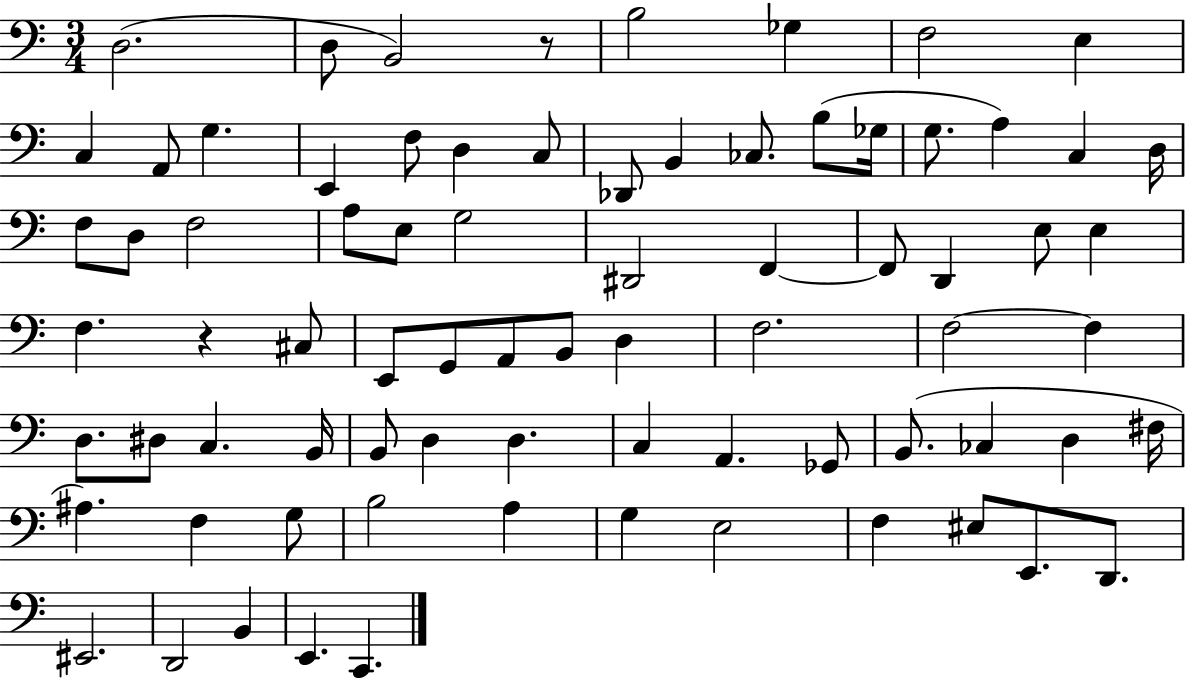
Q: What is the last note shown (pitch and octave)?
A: C2